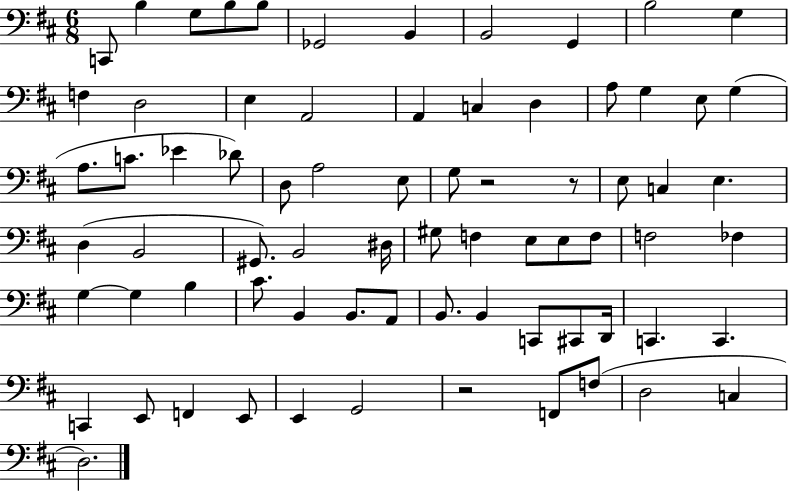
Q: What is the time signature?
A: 6/8